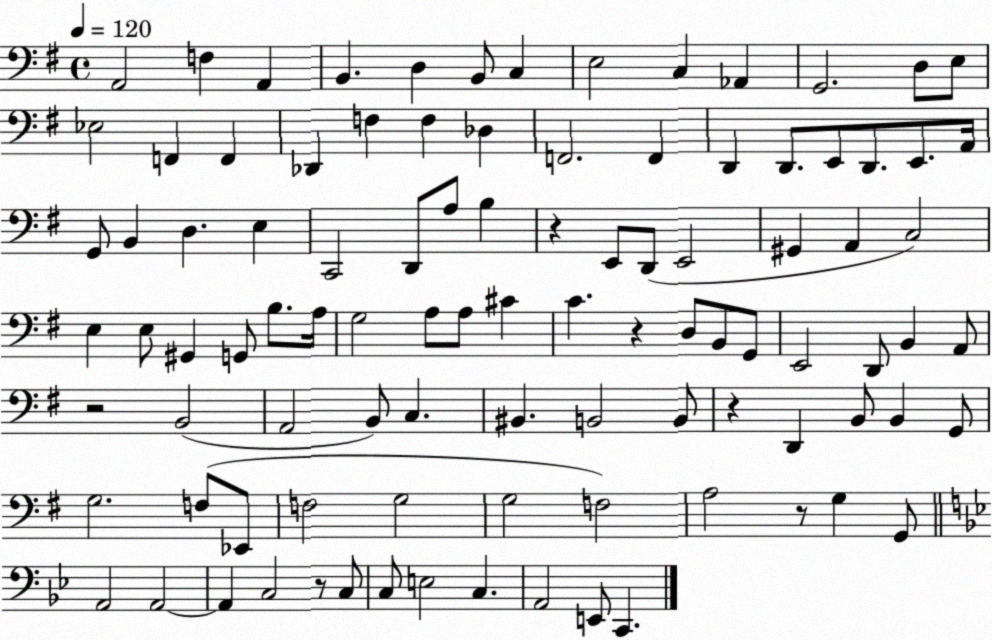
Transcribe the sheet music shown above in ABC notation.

X:1
T:
M:C
L:1/8
Q:1/4=120
K:G clef=bass
A,,4 =F,2 A,,2 | B,,3 D,2 B,, C,2 | E,4 C,2 _A,,2 | G,,6 D, E, |
_E,4 =F,,2 =F,,2 | _D,,2 =F,2 =F,2 _D,2 | =F,,6 =F,,2 | D,,2 D,,3/2 E,, D,,3/2 E,,3/2 A,,/2 |
G,, B,,2 D,3 E,2 | C,,4 D,, A, B,2 | z2 E,, (D,, E,,4 | ^G,,2 A,,2 C,4) |
E,2 E, ^G,,2 =G,, B,3/2 A,/2 | G,4 A, A, ^C2 | C3 z2 D, B,, G,, | E,,4 D,, B,,2 A,, |
z4 (B,,4 | A,,4 B,,) C,3 | ^B,,3 =B,,4 =B,, | z2 D,,2 B,, B,,2 G,, |
G,6 (=F, _E,, | =F,4 G,4 | G,4 =F,4) | A,4 z G,2 G,, ||
K:Gm clef=bass
A,,4 A,,4- | A,,2 C,4 z C, | C, =E,4 C,3 | A,,4 =E,, C,,3 |]